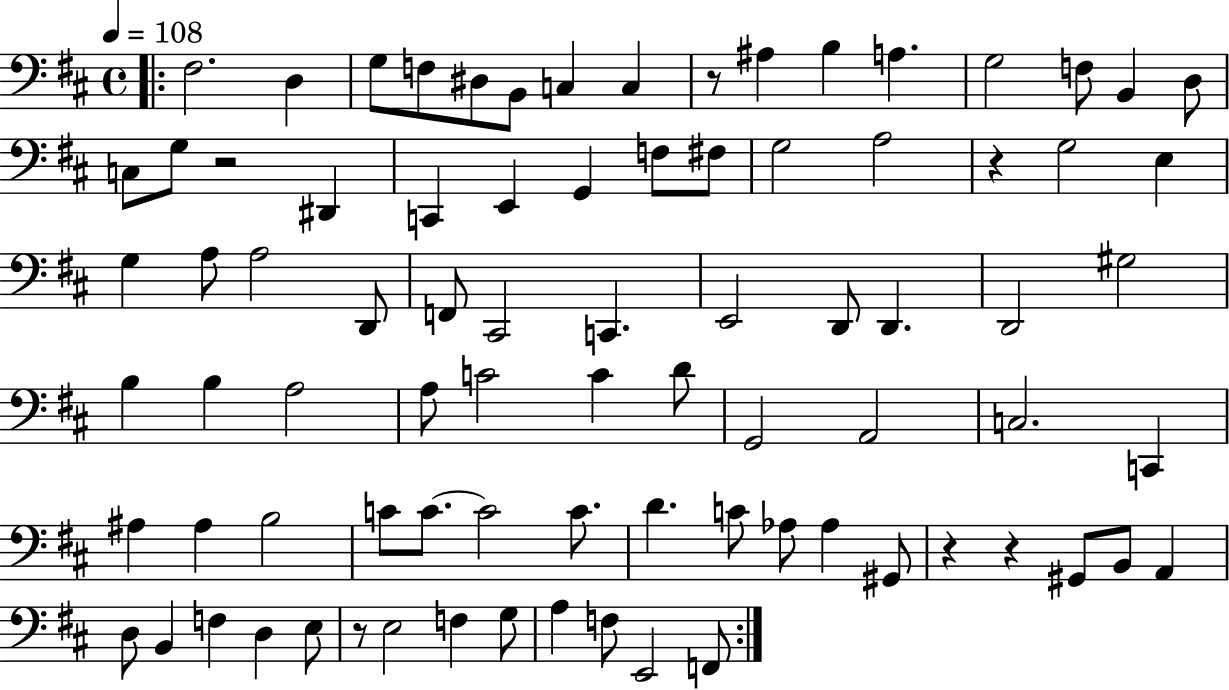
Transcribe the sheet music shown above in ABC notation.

X:1
T:
M:C
L:1/8
Q:1/4=108
K:D clef=bass
|: F,6 D,2 | G, =F, ^D, B,, =C,2 =C,2 | z ^A,2 B,2 =A,3 | G,4 =F, B,,2 D, |
=C, G, z4 ^D,,2 | =C,,2 E,,2 G,,2 =F, ^F, | G,4 A,4 | z2 G,4 E,2 |
G,2 A, A,4 D,, | =F,, C,,4 =C,,3 | E,,4 D,, D,,3 | D,,4 ^G,4 |
B,2 B,2 A,4 | A, =C4 =C2 D | G,,4 A,,4 | =C,6 =C,,2 |
^A,2 ^A,2 B,4 | =C =C3/2- =C4 =C3/2 | D3 =C _A, _A,2 ^G,, | z2 z2 ^G,, B,, A,,2 |
D, B,,2 =F,2 D,2 E, | z E,4 =F,2 G, | A,2 =F, E,,4 =F,, :|